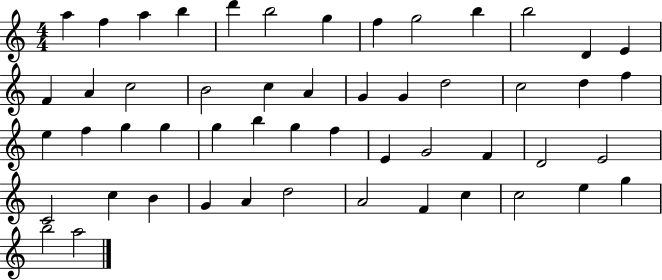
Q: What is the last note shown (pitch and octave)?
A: A5